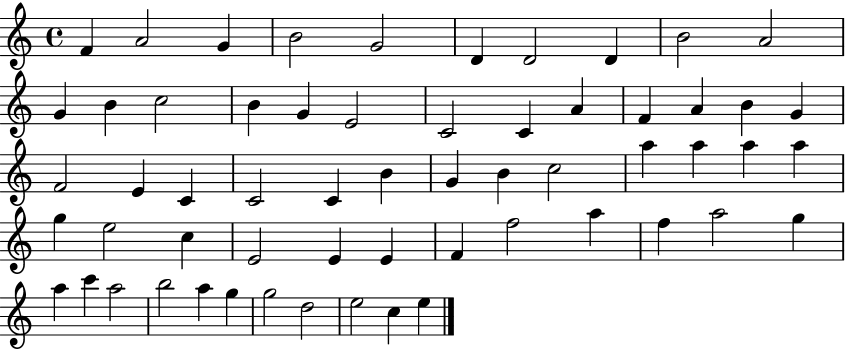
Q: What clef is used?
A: treble